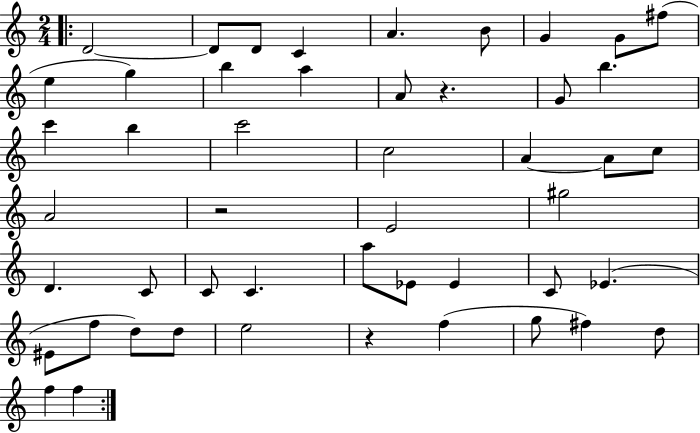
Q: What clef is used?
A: treble